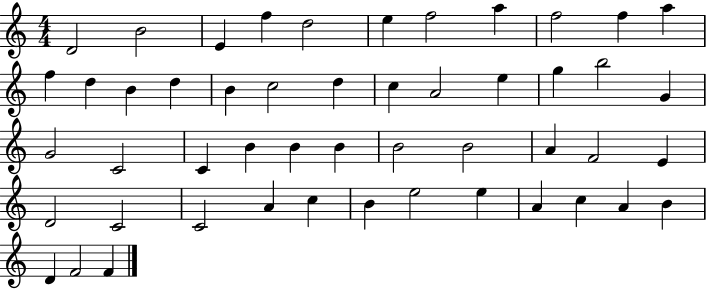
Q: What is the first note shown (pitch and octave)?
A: D4